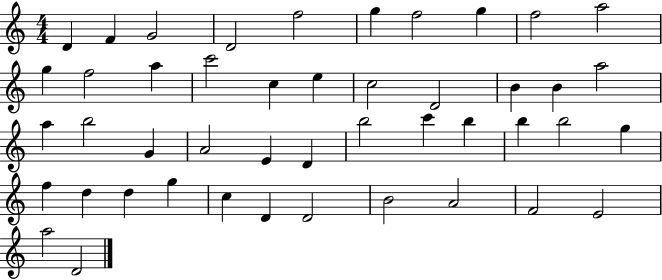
D4/q F4/q G4/h D4/h F5/h G5/q F5/h G5/q F5/h A5/h G5/q F5/h A5/q C6/h C5/q E5/q C5/h D4/h B4/q B4/q A5/h A5/q B5/h G4/q A4/h E4/q D4/q B5/h C6/q B5/q B5/q B5/h G5/q F5/q D5/q D5/q G5/q C5/q D4/q D4/h B4/h A4/h F4/h E4/h A5/h D4/h